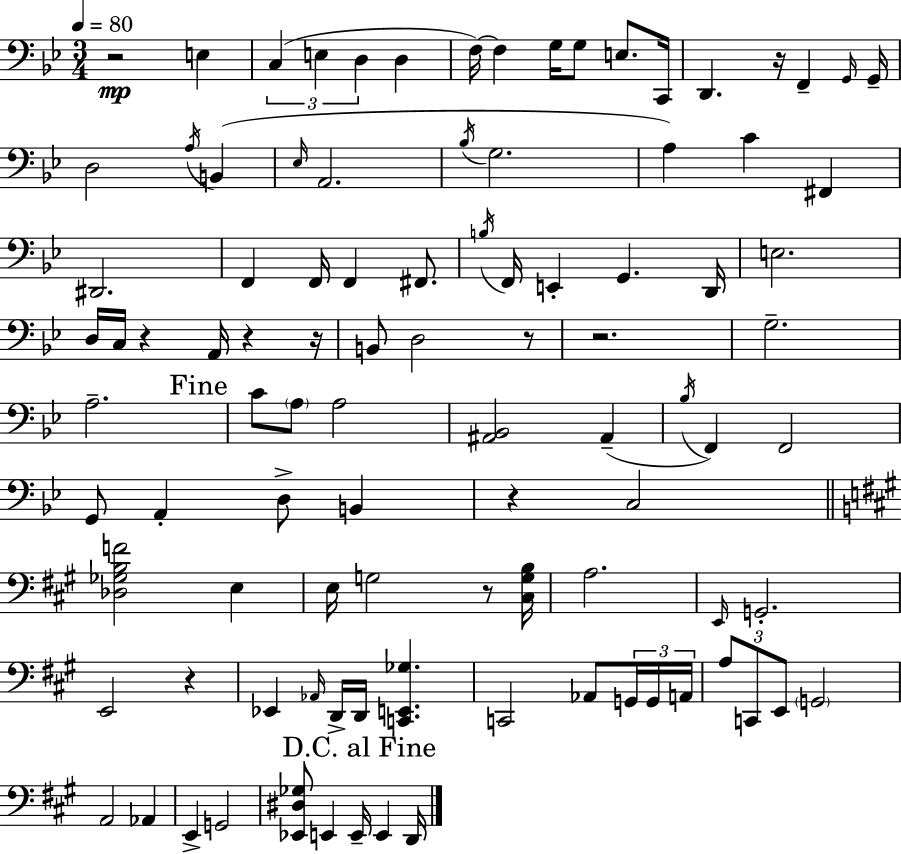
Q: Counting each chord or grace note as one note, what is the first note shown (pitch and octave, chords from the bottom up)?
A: E3